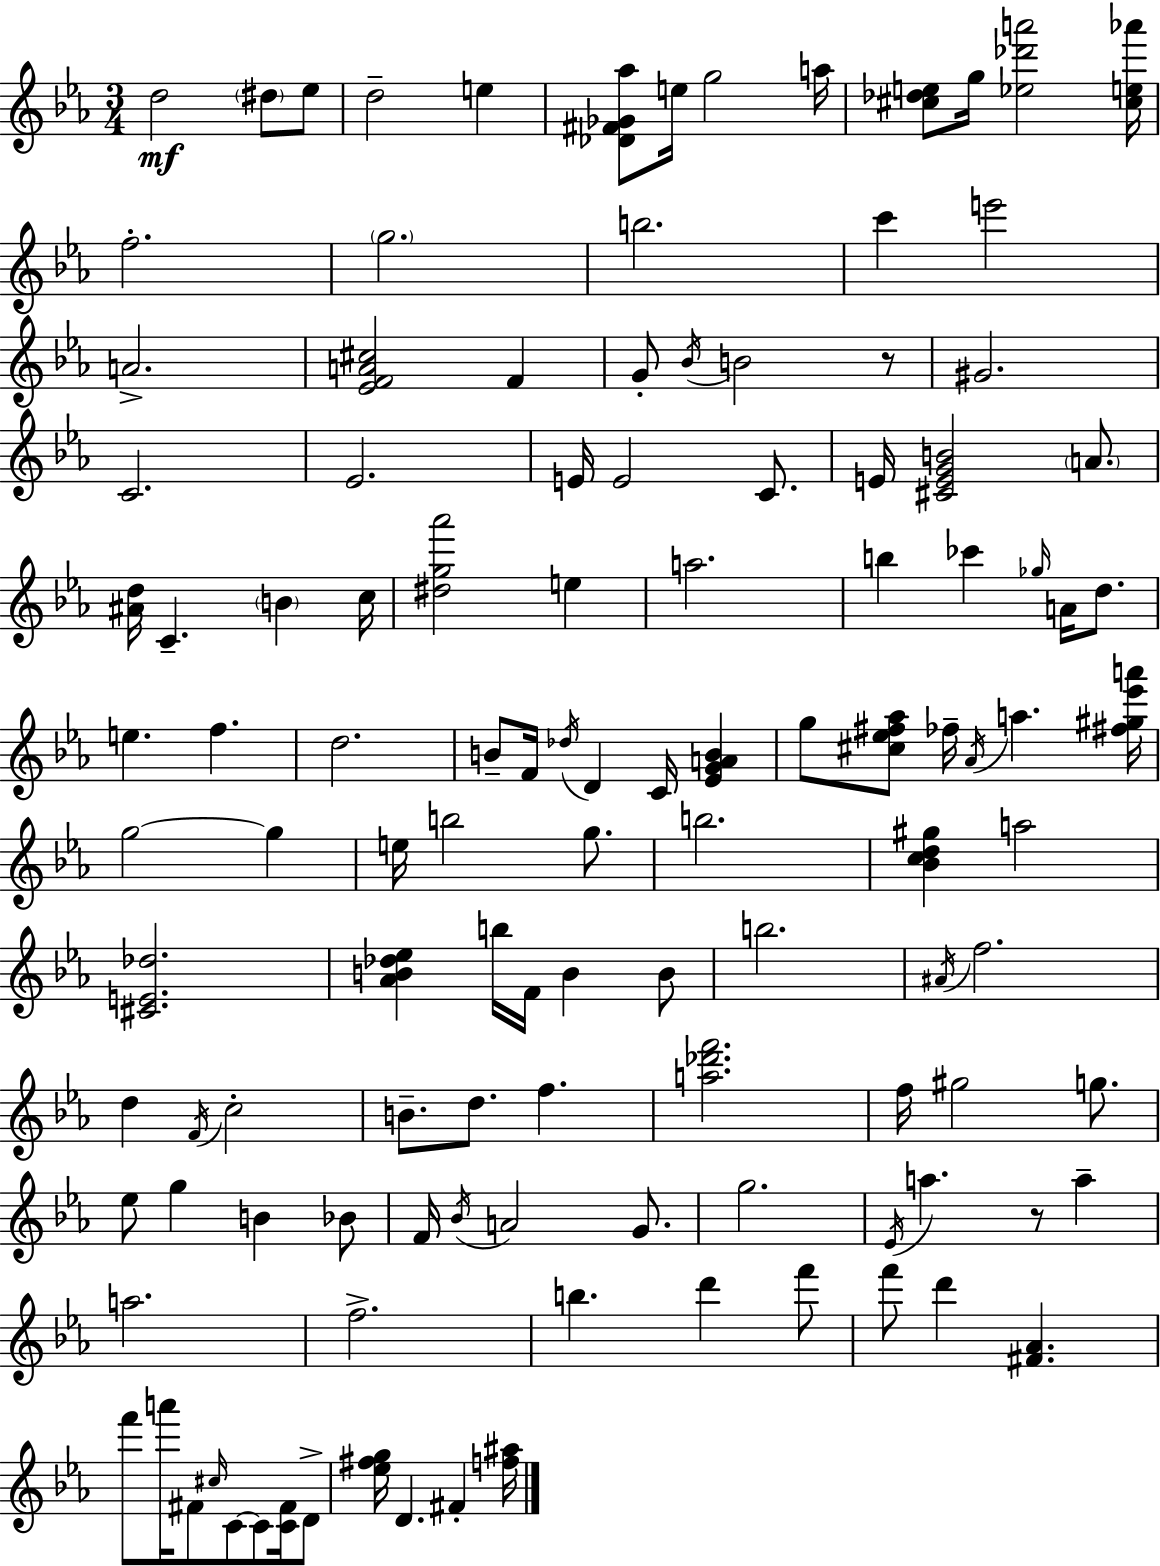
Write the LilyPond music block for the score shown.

{
  \clef treble
  \numericTimeSignature
  \time 3/4
  \key c \minor
  d''2\mf \parenthesize dis''8 ees''8 | d''2-- e''4 | <des' fis' ges' aes''>8 e''16 g''2 a''16 | <cis'' des'' e''>8 g''16 <ees'' des''' a'''>2 <cis'' e'' aes'''>16 | \break f''2.-. | \parenthesize g''2. | b''2. | c'''4 e'''2 | \break a'2.-> | <ees' f' a' cis''>2 f'4 | g'8-. \acciaccatura { bes'16 } b'2 r8 | gis'2. | \break c'2. | ees'2. | e'16 e'2 c'8. | e'16 <cis' e' g' b'>2 \parenthesize a'8. | \break <ais' d''>16 c'4.-- \parenthesize b'4 c''16 | <dis'' g'' aes'''>2 e''4 | a''2. | b''4 ces'''4 \grace { ges''16 } a'16 d''8. | \break e''4. f''4. | d''2. | b'8-- f'16 \acciaccatura { des''16 } d'4 c'16 <ees' g' a' b'>4 | g''8 <cis'' ees'' fis'' aes''>8 fes''16-- \acciaccatura { aes'16 } a''4. <fis'' gis'' ees''' a'''>16 | \break g''2~ g''4 | e''16 b''2 g''8. | b''2. | <bes' c'' d'' gis''>4 a''2 | \break <cis' e' des''>2. | <aes' b' des'' ees''>4 b''16 f'16 b'4 b'8 | b''2. | \acciaccatura { ais'16 } f''2. | \break d''4 \acciaccatura { f'16 } c''2-. | b'8.-- d''8. f''4. | <a'' des''' f'''>2. | f''16 gis''2 g''8. | \break ees''8 g''4 b'4 bes'8 | f'16 \acciaccatura { bes'16 } a'2 g'8. | g''2. | \acciaccatura { ees'16 } a''4. r8 a''4-- | \break a''2. | f''2.-> | b''4. d'''4 f'''8 | f'''8 d'''4 <fis' aes'>4. | \break f'''8 a'''16 fis'8 \grace { cis''16 } c'8~ c'8 <c' fis'>16 d'8-> | <ees'' fis'' g''>16 d'4. fis'4-. <f'' ais''>16 | \bar "|."
}